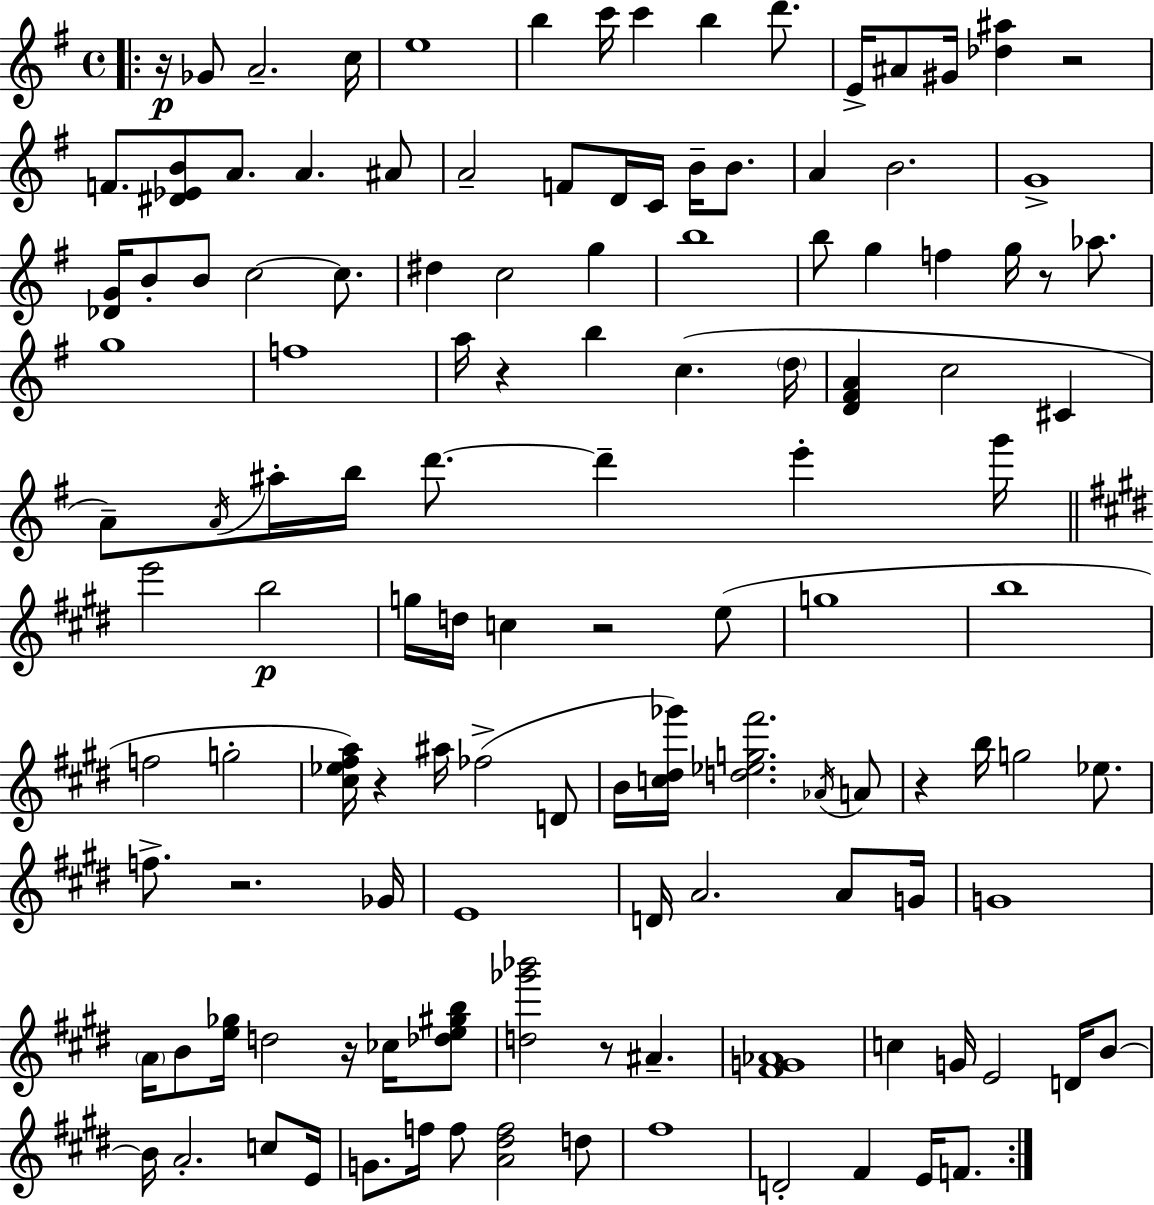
R/s Gb4/e A4/h. C5/s E5/w B5/q C6/s C6/q B5/q D6/e. E4/s A#4/e G#4/s [Db5,A#5]/q R/h F4/e. [D#4,Eb4,B4]/e A4/e. A4/q. A#4/e A4/h F4/e D4/s C4/s B4/s B4/e. A4/q B4/h. G4/w [Db4,G4]/s B4/e B4/e C5/h C5/e. D#5/q C5/h G5/q B5/w B5/e G5/q F5/q G5/s R/e Ab5/e. G5/w F5/w A5/s R/q B5/q C5/q. D5/s [D4,F#4,A4]/q C5/h C#4/q A4/e {A4/s} A#5/s B5/s D6/e. D6/q E6/q G6/s E6/h B5/h G5/s D5/s C5/q R/h E5/e G5/w B5/w F5/h G5/h [C#5,Eb5,F#5,A5]/s R/q A#5/s Fb5/h D4/e B4/s [C5,D#5,Gb6]/s [D5,Eb5,G5,F#6]/h. {Ab4/s} A4/e R/q B5/s G5/h Eb5/e. F5/e. R/h. Gb4/s E4/w D4/s A4/h. A4/e G4/s G4/w A4/s B4/e [E5,Gb5]/s D5/h R/s Cb5/s [Db5,E5,G#5,B5]/e [D5,Gb6,Bb6]/h R/e A#4/q. [F#4,G4,Ab4]/w C5/q G4/s E4/h D4/s B4/e B4/s A4/h. C5/e E4/s G4/e. F5/s F5/e [A4,D#5,F5]/h D5/e F#5/w D4/h F#4/q E4/s F4/e.